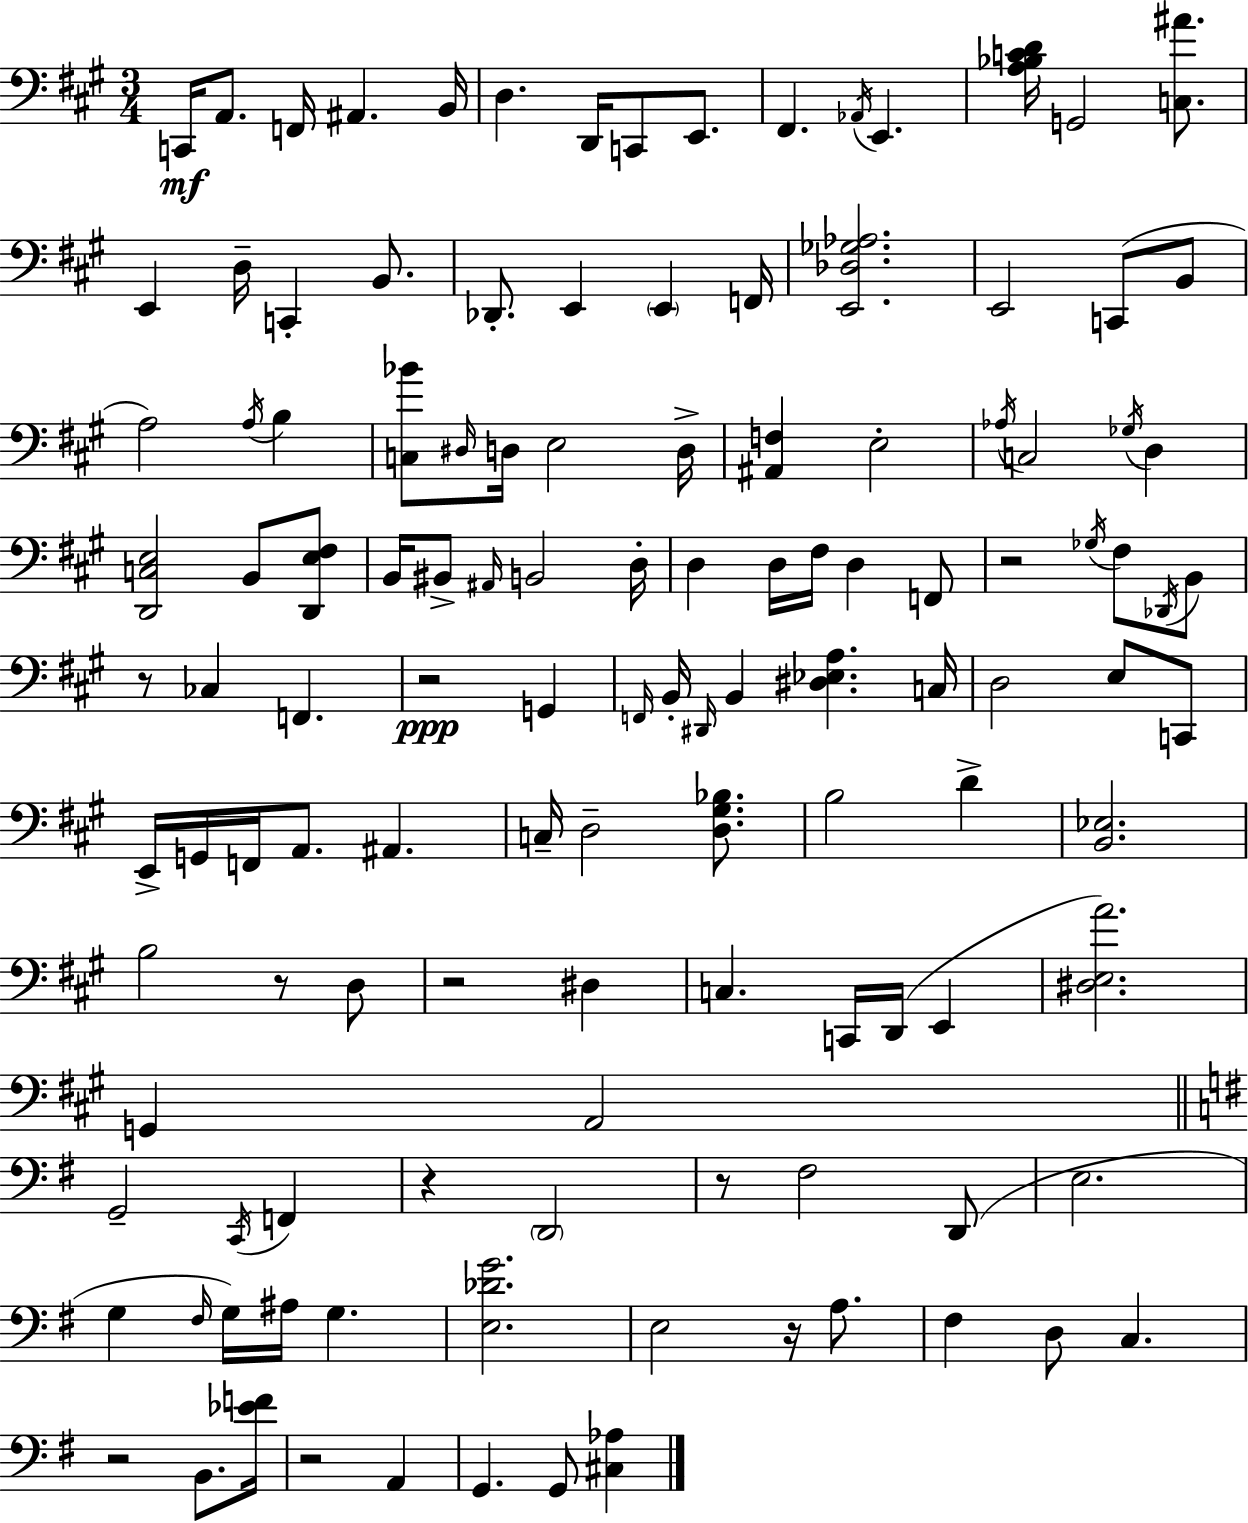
{
  \clef bass
  \numericTimeSignature
  \time 3/4
  \key a \major
  c,16\mf a,8. f,16 ais,4. b,16 | d4. d,16 c,8 e,8. | fis,4. \acciaccatura { aes,16 } e,4. | <a bes c' d'>16 g,2 <c ais'>8. | \break e,4 d16-- c,4-. b,8. | des,8.-. e,4 \parenthesize e,4 f,16 | <e, des ges aes>2. | e,2 c,8( b,8 | \break a2) \acciaccatura { a16 } b4 | <c bes'>8 \grace { dis16 } d16 e2 d16-> | <ais, f>4 e2-. | \acciaccatura { aes16 } c2 \acciaccatura { ges16 } d4 | \break <d, c e>2 b,8 <d, e fis>8 | b,16 bis,8-> \grace { ais,16 } b,2 d16-. | d4 d16 fis16 d4 f,8 | r2 \acciaccatura { ges16 } fis8 \acciaccatura { des,16 } b,8 | \break r8 ces4 f,4. | r2\ppp g,4 | \grace { f,16 } b,16-. \grace { dis,16 } b,4 <dis ees a>4. c16 | d2 e8 c,8 | \break e,16-> g,16 f,16 a,8. ais,4. | c16-- d2-- <d gis bes>8. | b2 d'4-> | <b, ees>2. | \break b2 r8 d8 | r2 dis4 | c4. c,16 d,16( e,4 | <dis e a'>2.) | \break g,4 a,2 | \bar "||" \break \key g \major g,2-- \acciaccatura { c,16 } f,4 | r4 \parenthesize d,2 | r8 fis2 d,8( | e2. | \break g4 \grace { fis16 } g16) ais16 g4. | <e des' g'>2. | e2 r16 a8. | fis4 d8 c4. | \break r2 b,8. <ees' f'>16 | r2 a,4 | g,4. g,8 <cis aes>4 | \bar "|."
}